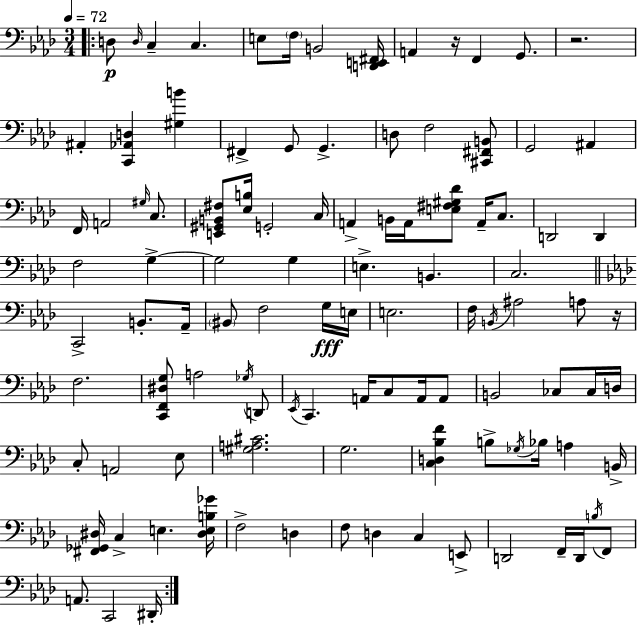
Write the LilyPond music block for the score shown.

{
  \clef bass
  \numericTimeSignature
  \time 3/4
  \key f \minor
  \tempo 4 = 72
  \repeat volta 2 { \bar ".|:" d8\p \grace { d16 } c4-- c4. | e8 \parenthesize f16 b,2 <d, e, fis,>16 | a,4 r16 f,4 g,8. | r2. | \break ais,4-. <c, aes, d>4 <gis b'>4 | fis,4-> g,8 g,4.-> | d8 f2 <cis, fis, b,>8 | g,2 ais,4 | \break f,16 a,2 \grace { gis16 } c8. | <e, gis, b, fis>8 <ees b>16 g,2-. c16 | a,4-> b,16 a,16 <e fis gis des'>8 a,16-- c8. | d,2 d,4 | \break f2 g4->~ | g2 g4 | e4.-> b,4. | c2. | \break \bar "||" \break \key f \minor c,2-> b,8.-. aes,16-- | \parenthesize bis,8 f2 g16\fff e16 | e2. | f16 \acciaccatura { b,16 } ais2 a8 r16 | \break f2. | <c, f, dis g>8 a2 \acciaccatura { ges16 } d,8 | \acciaccatura { ees,16 } c,4. a,16 c8 a,16 a,8 | b,2 ces8 ces16 d16 | \break c8-. a,2 ees8 | <gis a cis'>2. | g2. | <c d bes f'>4 b8-> \acciaccatura { ges16 } bes16 a4 b,16-> | \break <fis, ges, dis>16 c4-> e4. <dis e b ges'>16 | f2-> d4 | f8 d4 c4 e,8-> | d,2 f,16-- d,16 \acciaccatura { b16 } f,8 | \break a,8. c,2 dis,16-. | }
}